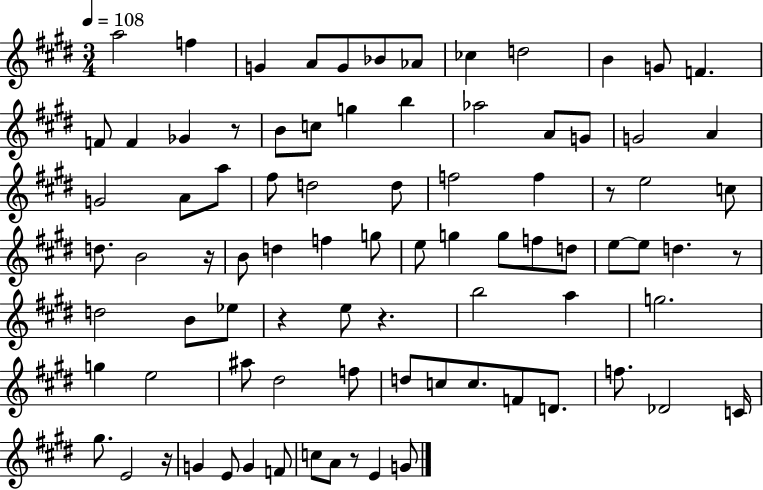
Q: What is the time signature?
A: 3/4